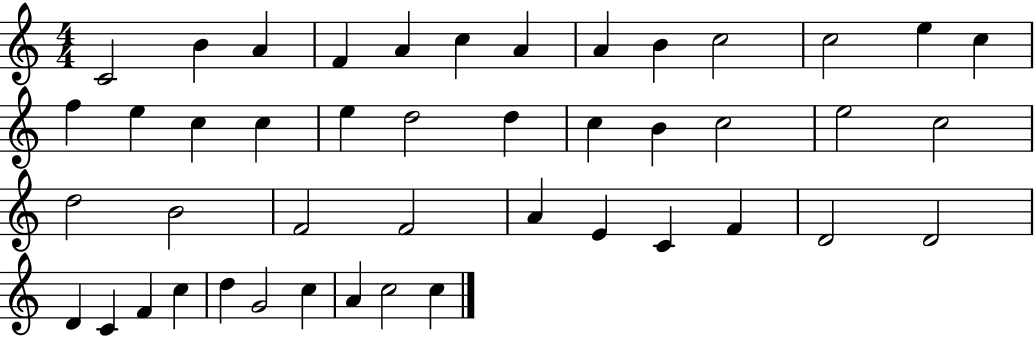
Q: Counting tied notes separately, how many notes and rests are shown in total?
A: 45